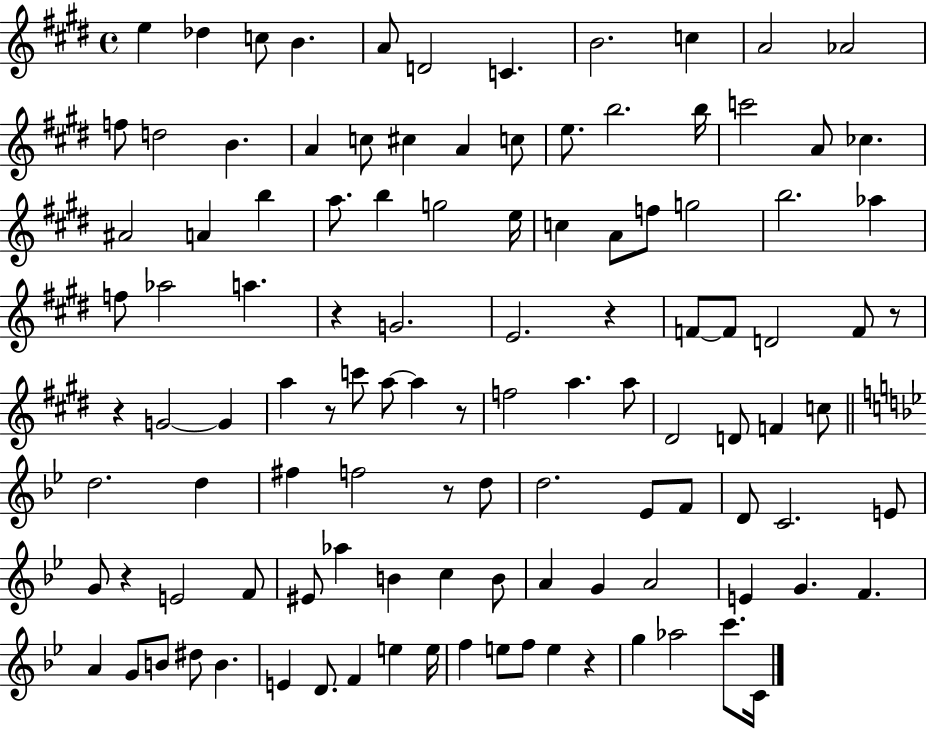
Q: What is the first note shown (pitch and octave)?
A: E5